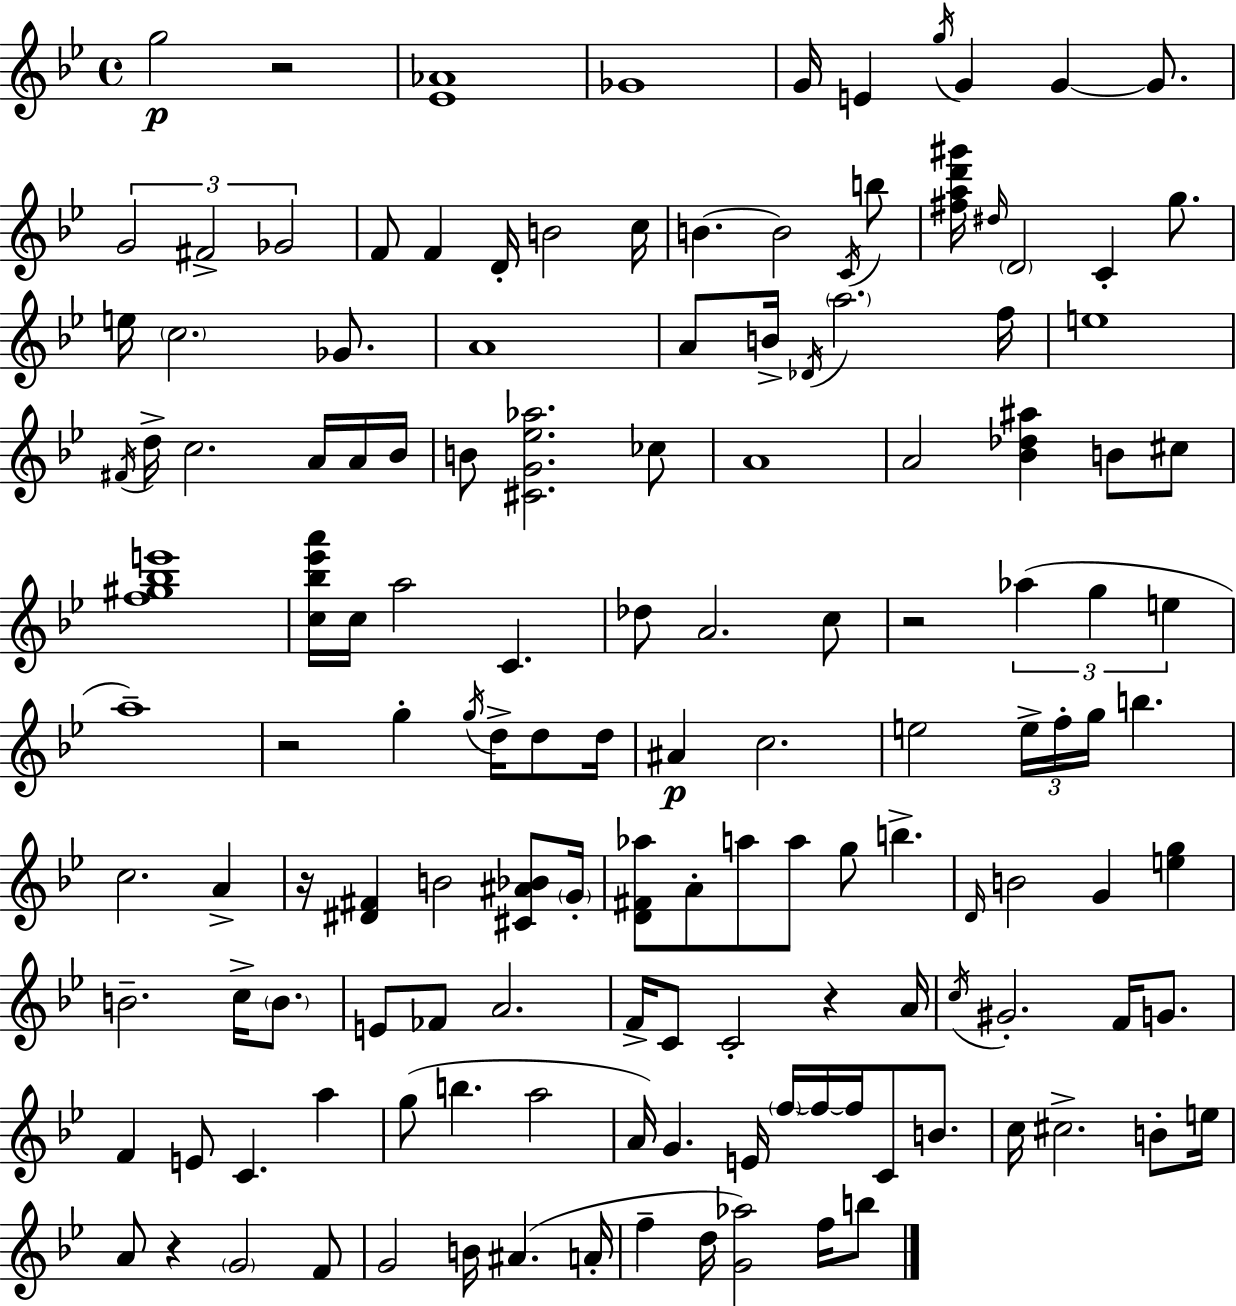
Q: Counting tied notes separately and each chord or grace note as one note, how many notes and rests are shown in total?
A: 141